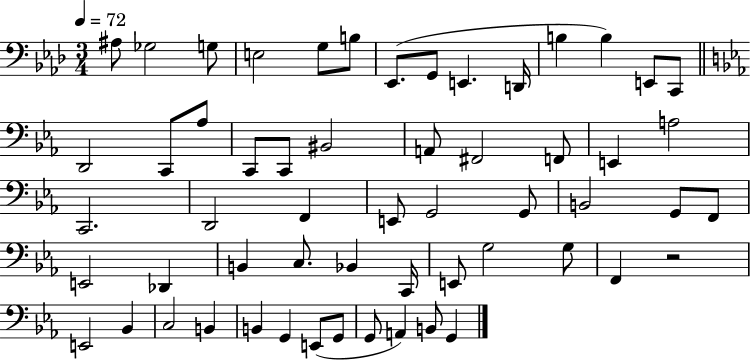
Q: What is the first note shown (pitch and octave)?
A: A#3